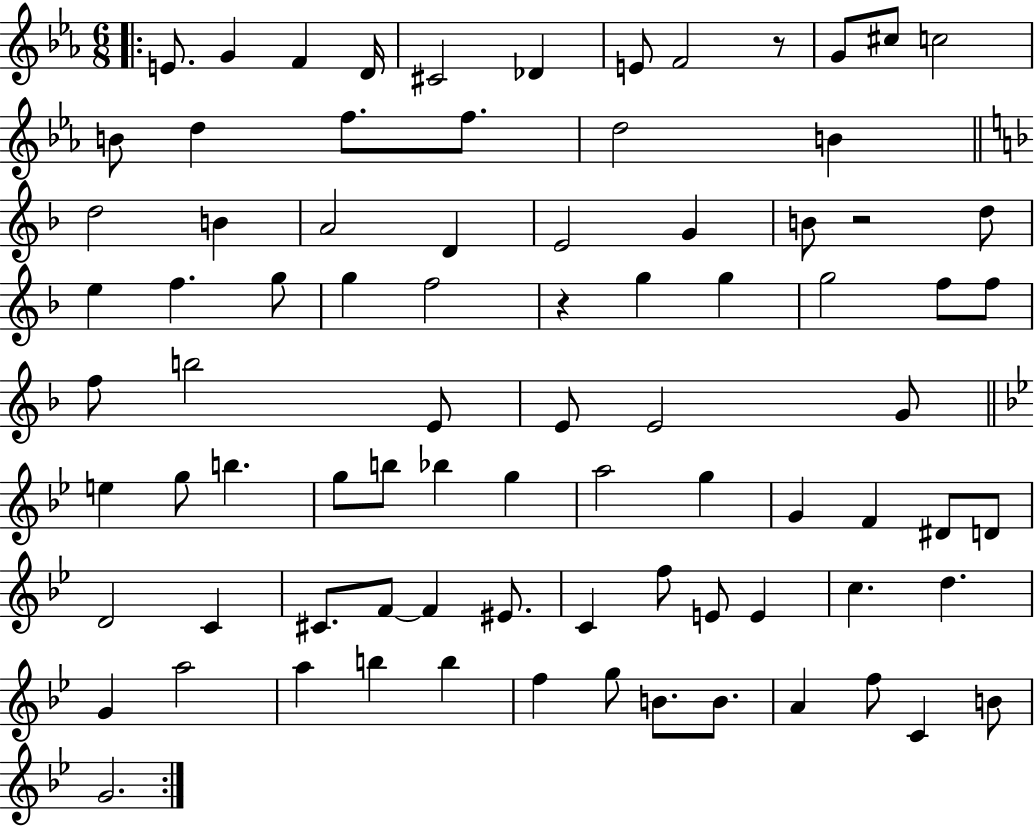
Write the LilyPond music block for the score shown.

{
  \clef treble
  \numericTimeSignature
  \time 6/8
  \key ees \major
  \repeat volta 2 { \bar ".|:" e'8. g'4 f'4 d'16 | cis'2 des'4 | e'8 f'2 r8 | g'8 cis''8 c''2 | \break b'8 d''4 f''8. f''8. | d''2 b'4 | \bar "||" \break \key f \major d''2 b'4 | a'2 d'4 | e'2 g'4 | b'8 r2 d''8 | \break e''4 f''4. g''8 | g''4 f''2 | r4 g''4 g''4 | g''2 f''8 f''8 | \break f''8 b''2 e'8 | e'8 e'2 g'8 | \bar "||" \break \key bes \major e''4 g''8 b''4. | g''8 b''8 bes''4 g''4 | a''2 g''4 | g'4 f'4 dis'8 d'8 | \break d'2 c'4 | cis'8. f'8~ f'4 eis'8. | c'4 f''8 e'8 e'4 | c''4. d''4. | \break g'4 a''2 | a''4 b''4 b''4 | f''4 g''8 b'8. b'8. | a'4 f''8 c'4 b'8 | \break g'2. | }
}